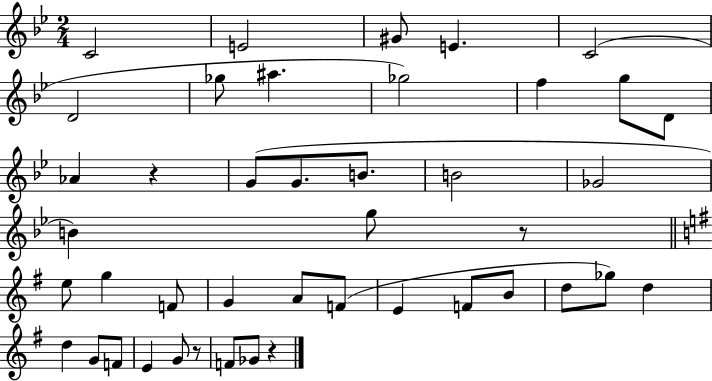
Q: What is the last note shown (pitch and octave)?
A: Gb4